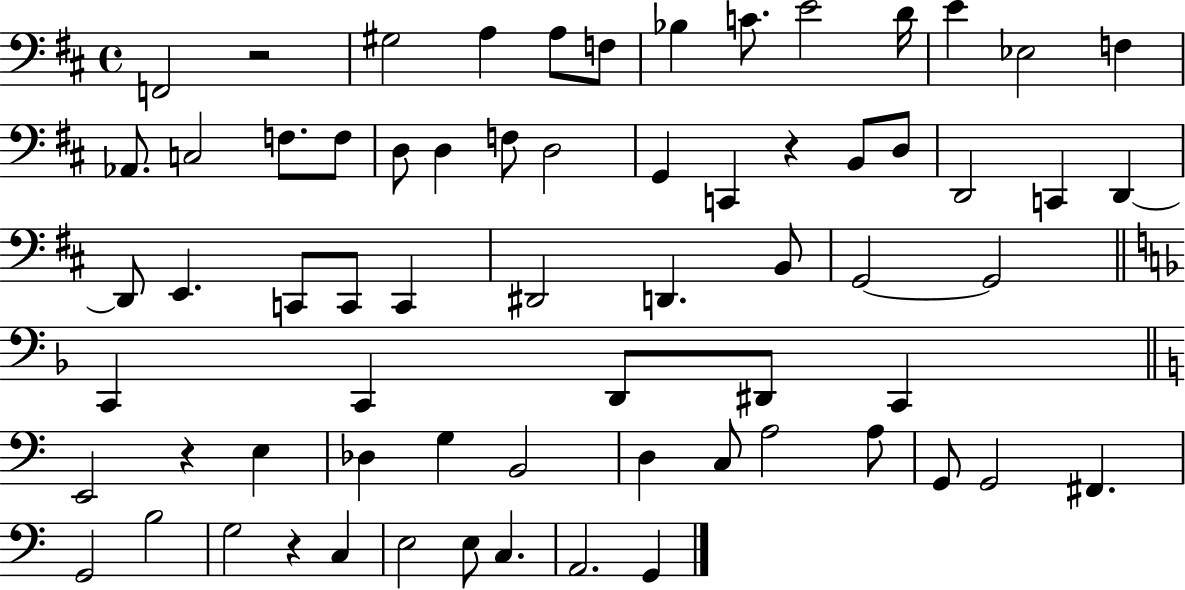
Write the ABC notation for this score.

X:1
T:
M:C
L:1/8
K:D clef=bass
=F,,4 z4 | ^G,4 A,2 A, =F, | _B,2 =C3/2 E4 D/2 | E2 _E,4 =F,2 |
_A,,3/2 =C,4 =F,3/2 =F, | D, D,2 =F, D,4 | G,,2 =C,,2 z2 B,, D, | D,,4 =C,,2 D,,2- |
D,, E,,3 =C,, =C,, =C,,2 | ^D,,4 =D,,3 B,, | G,,4- G,,4 ||
K:F clef=bass
C,,2 C,,2 D,, ^D,, C,,2 ||
K:Am clef=bass
E,,4 z2 E,2 | _D,2 G,2 B,,4 | D,2 C, A,4 A, | G,, G,,4 ^F,,3 |
G,,4 B,4 | G,4 z2 C,2 | E,4 E, C,3 | A,,6 G,,2 |]